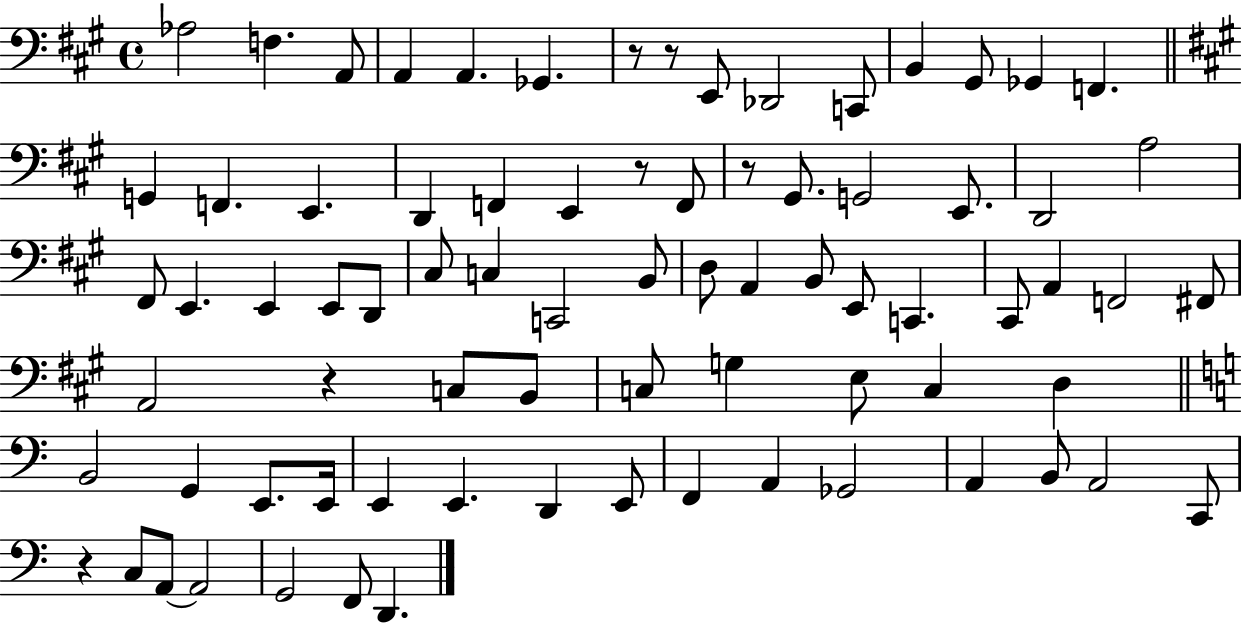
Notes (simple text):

Ab3/h F3/q. A2/e A2/q A2/q. Gb2/q. R/e R/e E2/e Db2/h C2/e B2/q G#2/e Gb2/q F2/q. G2/q F2/q. E2/q. D2/q F2/q E2/q R/e F2/e R/e G#2/e. G2/h E2/e. D2/h A3/h F#2/e E2/q. E2/q E2/e D2/e C#3/e C3/q C2/h B2/e D3/e A2/q B2/e E2/e C2/q. C#2/e A2/q F2/h F#2/e A2/h R/q C3/e B2/e C3/e G3/q E3/e C3/q D3/q B2/h G2/q E2/e. E2/s E2/q E2/q. D2/q E2/e F2/q A2/q Gb2/h A2/q B2/e A2/h C2/e R/q C3/e A2/e A2/h G2/h F2/e D2/q.